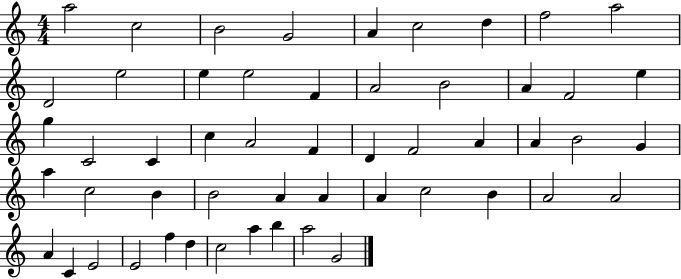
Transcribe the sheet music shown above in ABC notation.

X:1
T:
M:4/4
L:1/8
K:C
a4 c4 | B4 G4 | A2 c4 d2 | f4 a4 |
D4 e4 | e2 e4 F2 | A4 B4 | A2 F4 e2 |
g2 C4 C2 | c2 A4 F2 | D2 F4 A2 | A2 B4 G2 |
a2 c4 B2 | B4 A2 A2 | A2 c4 B2 | A4 A4 |
A2 C2 E4 | E4 f2 d2 | c4 a2 b2 | a4 G4 |]